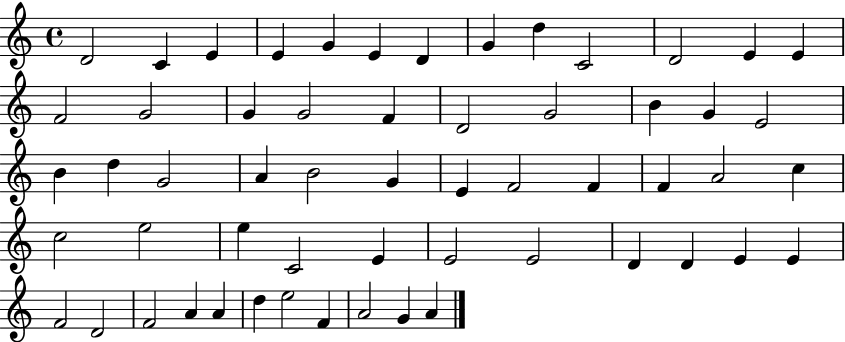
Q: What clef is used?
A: treble